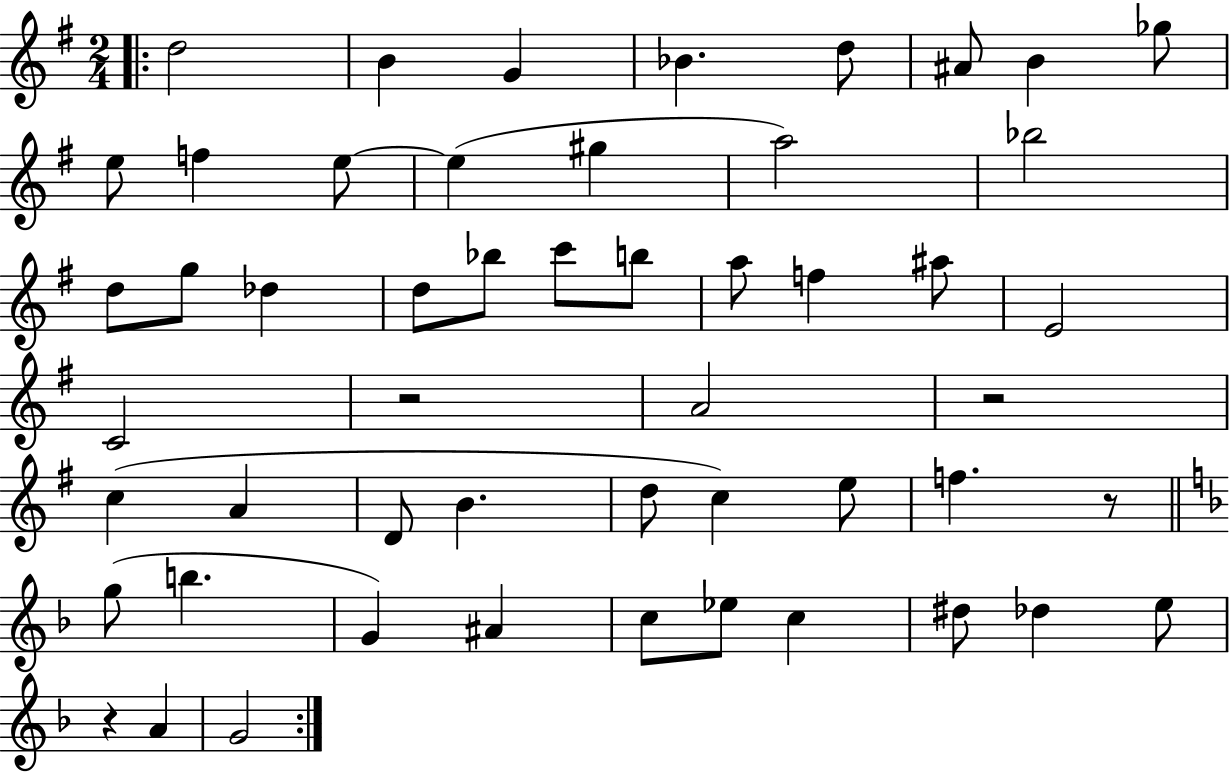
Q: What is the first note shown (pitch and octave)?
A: D5